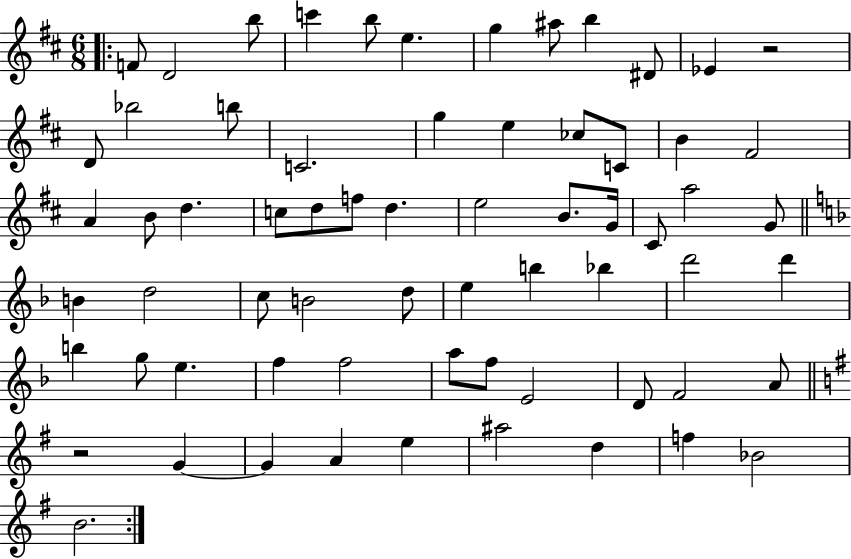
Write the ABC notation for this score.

X:1
T:
M:6/8
L:1/8
K:D
|: =F D4 b | =c'2 b e3 | g2 ^a b2 ^D | _E2 z4 |
D _b4 =b | =C6 | g2 e2 _c =C | B2 F4 |
A2 B d3 | =c d =f d3 | e4 B3/2 G/2 | C a4 G ||
K:Dm
=B2 d4 | c =B4 d | e2 =b2 _b2 | d'4 d'2 |
=b2 g e3 | f2 f4 | a f E4 | D F4 A ||
K:Em
z4 G2- | G2 A2 e2 | ^a4 d2 | =f2 _B4 |
B6 :|